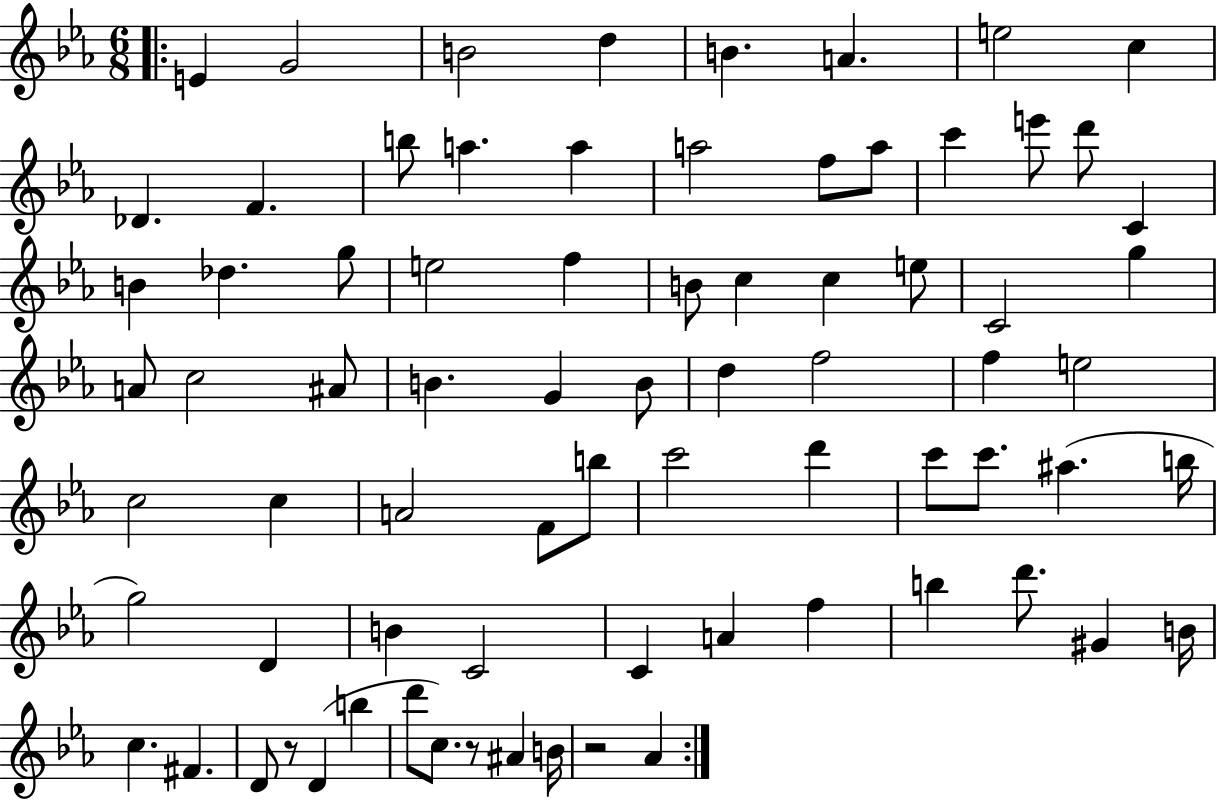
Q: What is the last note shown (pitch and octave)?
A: Ab4